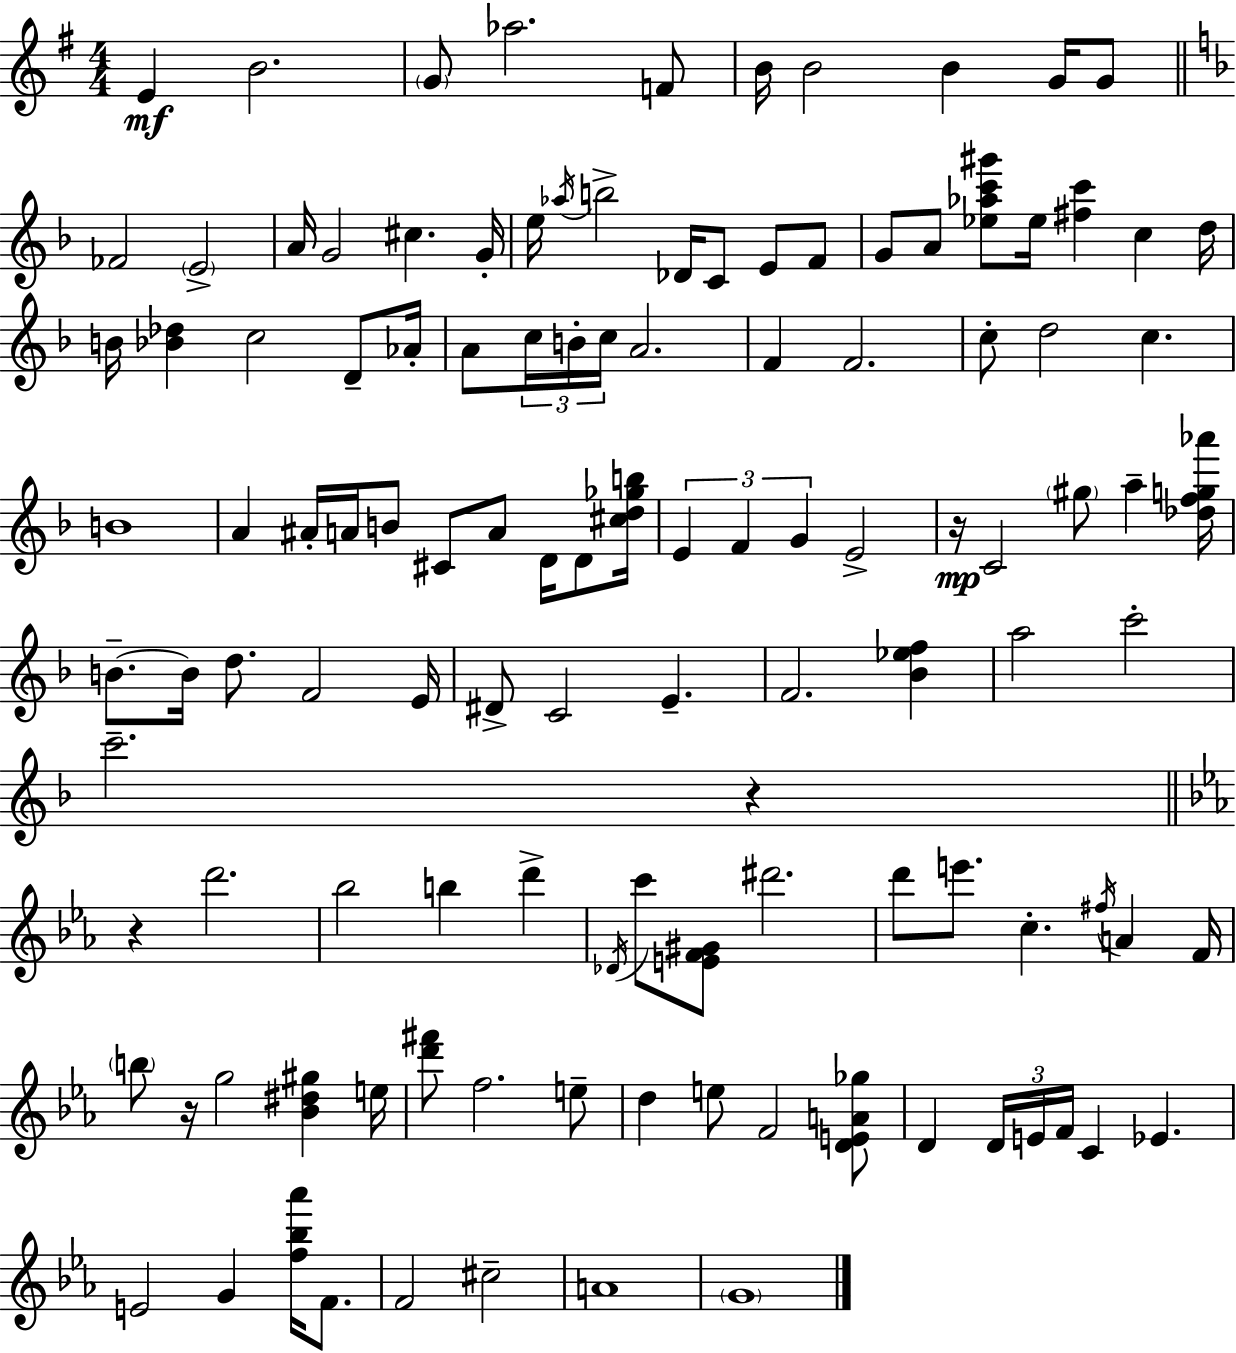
{
  \clef treble
  \numericTimeSignature
  \time 4/4
  \key e \minor
  e'4\mf b'2. | \parenthesize g'8 aes''2. f'8 | b'16 b'2 b'4 g'16 g'8 | \bar "||" \break \key f \major fes'2 \parenthesize e'2-> | a'16 g'2 cis''4. g'16-. | e''16 \acciaccatura { aes''16 } b''2-> des'16 c'8 e'8 f'8 | g'8 a'8 <ees'' aes'' c''' gis'''>8 ees''16 <fis'' c'''>4 c''4 d''16 | \break b'16 <bes' des''>4 c''2 d'8-- aes'16-. | a'8 \tuplet 3/2 { c''16 b'16-. c''16 } a'2. | f'4 f'2. | c''8-. d''2 c''4. | \break b'1 | a'4 ais'16-. a'16 b'8 cis'8 a'8 d'16 d'8 <cis'' d'' ges'' b''>16 | \tuplet 3/2 { e'4 f'4 g'4 } e'2-> | r16\mp c'2 \parenthesize gis''8 a''4-- <des'' f'' g'' aes'''>16 | \break b'8.--~ b'16 d''8. f'2 e'16 | dis'8-> c'2 e'4.-- | f'2. <bes' ees'' f''>4 | a''2 c'''2-. | \break c'''2.-- r4 | \bar "||" \break \key c \minor r4 d'''2. | bes''2 b''4 d'''4-> | \acciaccatura { des'16 } c'''8 <e' f' gis'>8 dis'''2. | d'''8 e'''8. c''4.-. \acciaccatura { fis''16 } a'4 f'16 | \break \parenthesize b''8 r16 g''2 <bes' dis'' gis''>4 e''16 | <d''' fis'''>8 f''2. e''8-- | d''4 e''8 f'2 <d' e' a' ges''>8 | d'4 \tuplet 3/2 { d'16 e'16 f'16 } c'4 ees'4. | \break e'2 g'4 <f'' bes'' aes'''>16 f'8. | f'2 cis''2-- | a'1 | \parenthesize g'1 | \break \bar "|."
}